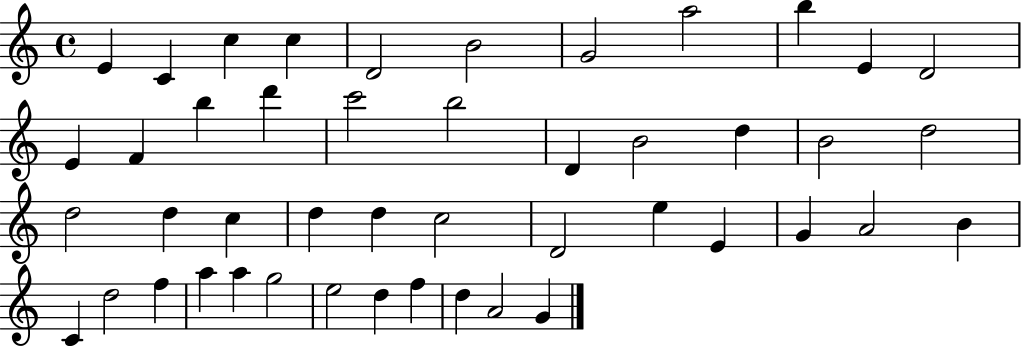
{
  \clef treble
  \time 4/4
  \defaultTimeSignature
  \key c \major
  e'4 c'4 c''4 c''4 | d'2 b'2 | g'2 a''2 | b''4 e'4 d'2 | \break e'4 f'4 b''4 d'''4 | c'''2 b''2 | d'4 b'2 d''4 | b'2 d''2 | \break d''2 d''4 c''4 | d''4 d''4 c''2 | d'2 e''4 e'4 | g'4 a'2 b'4 | \break c'4 d''2 f''4 | a''4 a''4 g''2 | e''2 d''4 f''4 | d''4 a'2 g'4 | \break \bar "|."
}